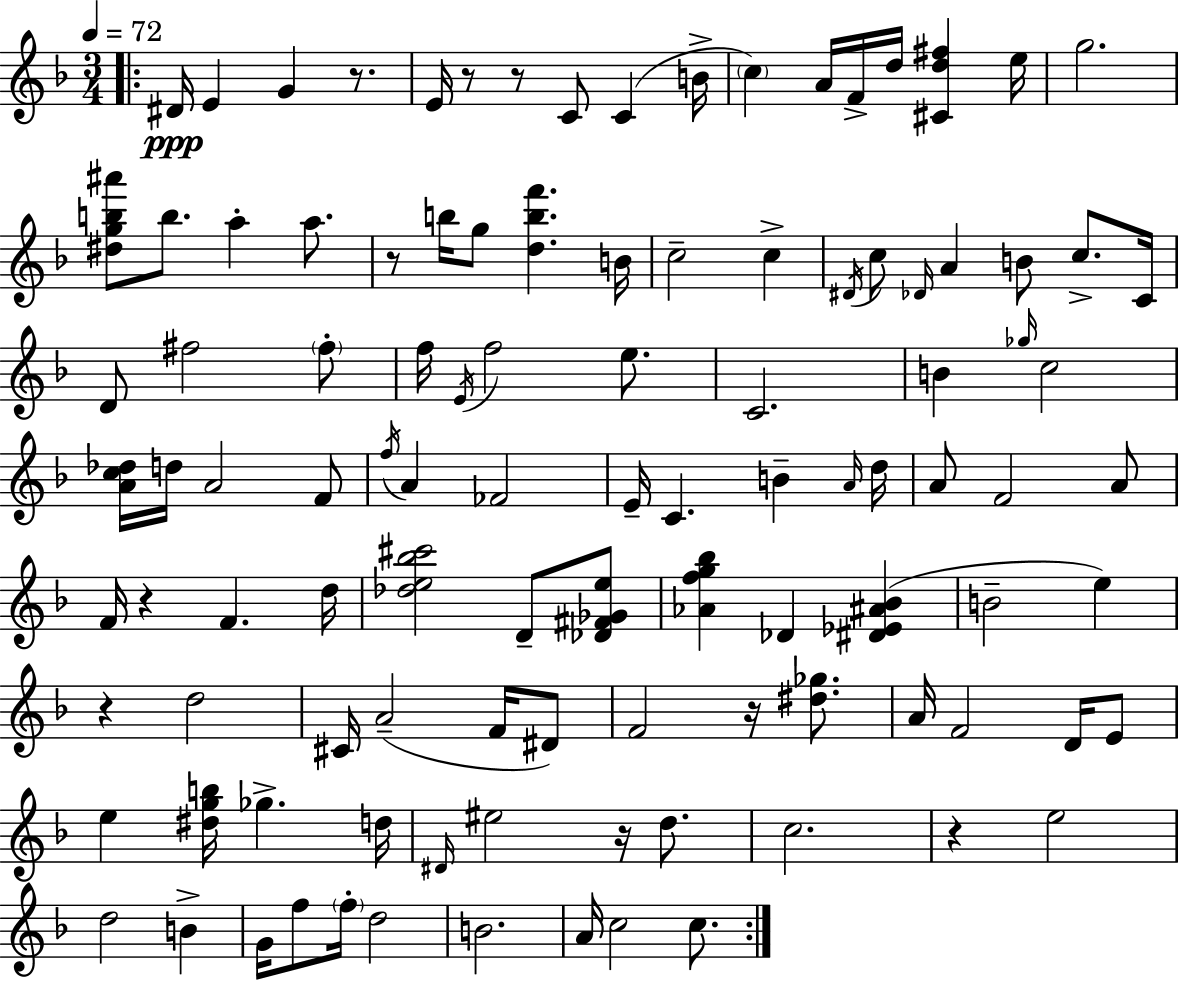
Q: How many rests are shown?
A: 9